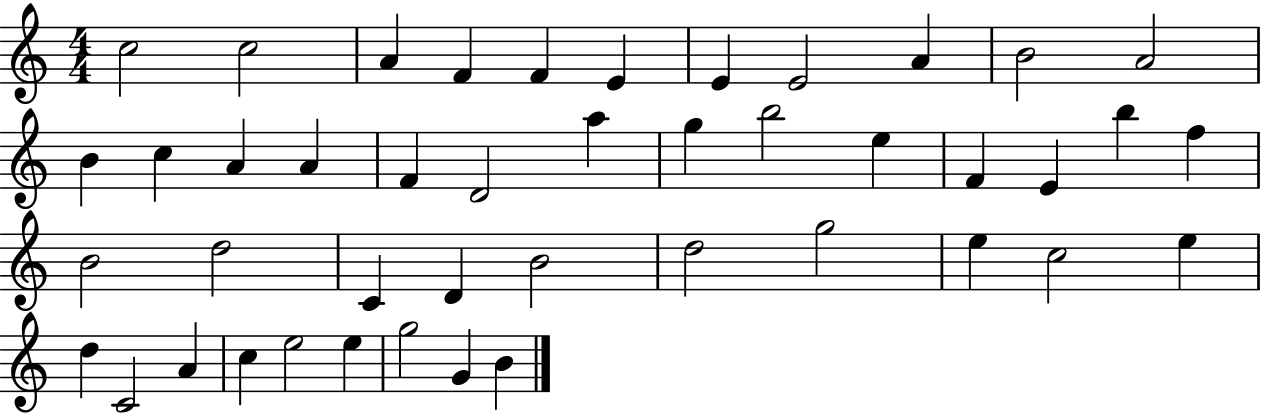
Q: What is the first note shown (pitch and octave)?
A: C5